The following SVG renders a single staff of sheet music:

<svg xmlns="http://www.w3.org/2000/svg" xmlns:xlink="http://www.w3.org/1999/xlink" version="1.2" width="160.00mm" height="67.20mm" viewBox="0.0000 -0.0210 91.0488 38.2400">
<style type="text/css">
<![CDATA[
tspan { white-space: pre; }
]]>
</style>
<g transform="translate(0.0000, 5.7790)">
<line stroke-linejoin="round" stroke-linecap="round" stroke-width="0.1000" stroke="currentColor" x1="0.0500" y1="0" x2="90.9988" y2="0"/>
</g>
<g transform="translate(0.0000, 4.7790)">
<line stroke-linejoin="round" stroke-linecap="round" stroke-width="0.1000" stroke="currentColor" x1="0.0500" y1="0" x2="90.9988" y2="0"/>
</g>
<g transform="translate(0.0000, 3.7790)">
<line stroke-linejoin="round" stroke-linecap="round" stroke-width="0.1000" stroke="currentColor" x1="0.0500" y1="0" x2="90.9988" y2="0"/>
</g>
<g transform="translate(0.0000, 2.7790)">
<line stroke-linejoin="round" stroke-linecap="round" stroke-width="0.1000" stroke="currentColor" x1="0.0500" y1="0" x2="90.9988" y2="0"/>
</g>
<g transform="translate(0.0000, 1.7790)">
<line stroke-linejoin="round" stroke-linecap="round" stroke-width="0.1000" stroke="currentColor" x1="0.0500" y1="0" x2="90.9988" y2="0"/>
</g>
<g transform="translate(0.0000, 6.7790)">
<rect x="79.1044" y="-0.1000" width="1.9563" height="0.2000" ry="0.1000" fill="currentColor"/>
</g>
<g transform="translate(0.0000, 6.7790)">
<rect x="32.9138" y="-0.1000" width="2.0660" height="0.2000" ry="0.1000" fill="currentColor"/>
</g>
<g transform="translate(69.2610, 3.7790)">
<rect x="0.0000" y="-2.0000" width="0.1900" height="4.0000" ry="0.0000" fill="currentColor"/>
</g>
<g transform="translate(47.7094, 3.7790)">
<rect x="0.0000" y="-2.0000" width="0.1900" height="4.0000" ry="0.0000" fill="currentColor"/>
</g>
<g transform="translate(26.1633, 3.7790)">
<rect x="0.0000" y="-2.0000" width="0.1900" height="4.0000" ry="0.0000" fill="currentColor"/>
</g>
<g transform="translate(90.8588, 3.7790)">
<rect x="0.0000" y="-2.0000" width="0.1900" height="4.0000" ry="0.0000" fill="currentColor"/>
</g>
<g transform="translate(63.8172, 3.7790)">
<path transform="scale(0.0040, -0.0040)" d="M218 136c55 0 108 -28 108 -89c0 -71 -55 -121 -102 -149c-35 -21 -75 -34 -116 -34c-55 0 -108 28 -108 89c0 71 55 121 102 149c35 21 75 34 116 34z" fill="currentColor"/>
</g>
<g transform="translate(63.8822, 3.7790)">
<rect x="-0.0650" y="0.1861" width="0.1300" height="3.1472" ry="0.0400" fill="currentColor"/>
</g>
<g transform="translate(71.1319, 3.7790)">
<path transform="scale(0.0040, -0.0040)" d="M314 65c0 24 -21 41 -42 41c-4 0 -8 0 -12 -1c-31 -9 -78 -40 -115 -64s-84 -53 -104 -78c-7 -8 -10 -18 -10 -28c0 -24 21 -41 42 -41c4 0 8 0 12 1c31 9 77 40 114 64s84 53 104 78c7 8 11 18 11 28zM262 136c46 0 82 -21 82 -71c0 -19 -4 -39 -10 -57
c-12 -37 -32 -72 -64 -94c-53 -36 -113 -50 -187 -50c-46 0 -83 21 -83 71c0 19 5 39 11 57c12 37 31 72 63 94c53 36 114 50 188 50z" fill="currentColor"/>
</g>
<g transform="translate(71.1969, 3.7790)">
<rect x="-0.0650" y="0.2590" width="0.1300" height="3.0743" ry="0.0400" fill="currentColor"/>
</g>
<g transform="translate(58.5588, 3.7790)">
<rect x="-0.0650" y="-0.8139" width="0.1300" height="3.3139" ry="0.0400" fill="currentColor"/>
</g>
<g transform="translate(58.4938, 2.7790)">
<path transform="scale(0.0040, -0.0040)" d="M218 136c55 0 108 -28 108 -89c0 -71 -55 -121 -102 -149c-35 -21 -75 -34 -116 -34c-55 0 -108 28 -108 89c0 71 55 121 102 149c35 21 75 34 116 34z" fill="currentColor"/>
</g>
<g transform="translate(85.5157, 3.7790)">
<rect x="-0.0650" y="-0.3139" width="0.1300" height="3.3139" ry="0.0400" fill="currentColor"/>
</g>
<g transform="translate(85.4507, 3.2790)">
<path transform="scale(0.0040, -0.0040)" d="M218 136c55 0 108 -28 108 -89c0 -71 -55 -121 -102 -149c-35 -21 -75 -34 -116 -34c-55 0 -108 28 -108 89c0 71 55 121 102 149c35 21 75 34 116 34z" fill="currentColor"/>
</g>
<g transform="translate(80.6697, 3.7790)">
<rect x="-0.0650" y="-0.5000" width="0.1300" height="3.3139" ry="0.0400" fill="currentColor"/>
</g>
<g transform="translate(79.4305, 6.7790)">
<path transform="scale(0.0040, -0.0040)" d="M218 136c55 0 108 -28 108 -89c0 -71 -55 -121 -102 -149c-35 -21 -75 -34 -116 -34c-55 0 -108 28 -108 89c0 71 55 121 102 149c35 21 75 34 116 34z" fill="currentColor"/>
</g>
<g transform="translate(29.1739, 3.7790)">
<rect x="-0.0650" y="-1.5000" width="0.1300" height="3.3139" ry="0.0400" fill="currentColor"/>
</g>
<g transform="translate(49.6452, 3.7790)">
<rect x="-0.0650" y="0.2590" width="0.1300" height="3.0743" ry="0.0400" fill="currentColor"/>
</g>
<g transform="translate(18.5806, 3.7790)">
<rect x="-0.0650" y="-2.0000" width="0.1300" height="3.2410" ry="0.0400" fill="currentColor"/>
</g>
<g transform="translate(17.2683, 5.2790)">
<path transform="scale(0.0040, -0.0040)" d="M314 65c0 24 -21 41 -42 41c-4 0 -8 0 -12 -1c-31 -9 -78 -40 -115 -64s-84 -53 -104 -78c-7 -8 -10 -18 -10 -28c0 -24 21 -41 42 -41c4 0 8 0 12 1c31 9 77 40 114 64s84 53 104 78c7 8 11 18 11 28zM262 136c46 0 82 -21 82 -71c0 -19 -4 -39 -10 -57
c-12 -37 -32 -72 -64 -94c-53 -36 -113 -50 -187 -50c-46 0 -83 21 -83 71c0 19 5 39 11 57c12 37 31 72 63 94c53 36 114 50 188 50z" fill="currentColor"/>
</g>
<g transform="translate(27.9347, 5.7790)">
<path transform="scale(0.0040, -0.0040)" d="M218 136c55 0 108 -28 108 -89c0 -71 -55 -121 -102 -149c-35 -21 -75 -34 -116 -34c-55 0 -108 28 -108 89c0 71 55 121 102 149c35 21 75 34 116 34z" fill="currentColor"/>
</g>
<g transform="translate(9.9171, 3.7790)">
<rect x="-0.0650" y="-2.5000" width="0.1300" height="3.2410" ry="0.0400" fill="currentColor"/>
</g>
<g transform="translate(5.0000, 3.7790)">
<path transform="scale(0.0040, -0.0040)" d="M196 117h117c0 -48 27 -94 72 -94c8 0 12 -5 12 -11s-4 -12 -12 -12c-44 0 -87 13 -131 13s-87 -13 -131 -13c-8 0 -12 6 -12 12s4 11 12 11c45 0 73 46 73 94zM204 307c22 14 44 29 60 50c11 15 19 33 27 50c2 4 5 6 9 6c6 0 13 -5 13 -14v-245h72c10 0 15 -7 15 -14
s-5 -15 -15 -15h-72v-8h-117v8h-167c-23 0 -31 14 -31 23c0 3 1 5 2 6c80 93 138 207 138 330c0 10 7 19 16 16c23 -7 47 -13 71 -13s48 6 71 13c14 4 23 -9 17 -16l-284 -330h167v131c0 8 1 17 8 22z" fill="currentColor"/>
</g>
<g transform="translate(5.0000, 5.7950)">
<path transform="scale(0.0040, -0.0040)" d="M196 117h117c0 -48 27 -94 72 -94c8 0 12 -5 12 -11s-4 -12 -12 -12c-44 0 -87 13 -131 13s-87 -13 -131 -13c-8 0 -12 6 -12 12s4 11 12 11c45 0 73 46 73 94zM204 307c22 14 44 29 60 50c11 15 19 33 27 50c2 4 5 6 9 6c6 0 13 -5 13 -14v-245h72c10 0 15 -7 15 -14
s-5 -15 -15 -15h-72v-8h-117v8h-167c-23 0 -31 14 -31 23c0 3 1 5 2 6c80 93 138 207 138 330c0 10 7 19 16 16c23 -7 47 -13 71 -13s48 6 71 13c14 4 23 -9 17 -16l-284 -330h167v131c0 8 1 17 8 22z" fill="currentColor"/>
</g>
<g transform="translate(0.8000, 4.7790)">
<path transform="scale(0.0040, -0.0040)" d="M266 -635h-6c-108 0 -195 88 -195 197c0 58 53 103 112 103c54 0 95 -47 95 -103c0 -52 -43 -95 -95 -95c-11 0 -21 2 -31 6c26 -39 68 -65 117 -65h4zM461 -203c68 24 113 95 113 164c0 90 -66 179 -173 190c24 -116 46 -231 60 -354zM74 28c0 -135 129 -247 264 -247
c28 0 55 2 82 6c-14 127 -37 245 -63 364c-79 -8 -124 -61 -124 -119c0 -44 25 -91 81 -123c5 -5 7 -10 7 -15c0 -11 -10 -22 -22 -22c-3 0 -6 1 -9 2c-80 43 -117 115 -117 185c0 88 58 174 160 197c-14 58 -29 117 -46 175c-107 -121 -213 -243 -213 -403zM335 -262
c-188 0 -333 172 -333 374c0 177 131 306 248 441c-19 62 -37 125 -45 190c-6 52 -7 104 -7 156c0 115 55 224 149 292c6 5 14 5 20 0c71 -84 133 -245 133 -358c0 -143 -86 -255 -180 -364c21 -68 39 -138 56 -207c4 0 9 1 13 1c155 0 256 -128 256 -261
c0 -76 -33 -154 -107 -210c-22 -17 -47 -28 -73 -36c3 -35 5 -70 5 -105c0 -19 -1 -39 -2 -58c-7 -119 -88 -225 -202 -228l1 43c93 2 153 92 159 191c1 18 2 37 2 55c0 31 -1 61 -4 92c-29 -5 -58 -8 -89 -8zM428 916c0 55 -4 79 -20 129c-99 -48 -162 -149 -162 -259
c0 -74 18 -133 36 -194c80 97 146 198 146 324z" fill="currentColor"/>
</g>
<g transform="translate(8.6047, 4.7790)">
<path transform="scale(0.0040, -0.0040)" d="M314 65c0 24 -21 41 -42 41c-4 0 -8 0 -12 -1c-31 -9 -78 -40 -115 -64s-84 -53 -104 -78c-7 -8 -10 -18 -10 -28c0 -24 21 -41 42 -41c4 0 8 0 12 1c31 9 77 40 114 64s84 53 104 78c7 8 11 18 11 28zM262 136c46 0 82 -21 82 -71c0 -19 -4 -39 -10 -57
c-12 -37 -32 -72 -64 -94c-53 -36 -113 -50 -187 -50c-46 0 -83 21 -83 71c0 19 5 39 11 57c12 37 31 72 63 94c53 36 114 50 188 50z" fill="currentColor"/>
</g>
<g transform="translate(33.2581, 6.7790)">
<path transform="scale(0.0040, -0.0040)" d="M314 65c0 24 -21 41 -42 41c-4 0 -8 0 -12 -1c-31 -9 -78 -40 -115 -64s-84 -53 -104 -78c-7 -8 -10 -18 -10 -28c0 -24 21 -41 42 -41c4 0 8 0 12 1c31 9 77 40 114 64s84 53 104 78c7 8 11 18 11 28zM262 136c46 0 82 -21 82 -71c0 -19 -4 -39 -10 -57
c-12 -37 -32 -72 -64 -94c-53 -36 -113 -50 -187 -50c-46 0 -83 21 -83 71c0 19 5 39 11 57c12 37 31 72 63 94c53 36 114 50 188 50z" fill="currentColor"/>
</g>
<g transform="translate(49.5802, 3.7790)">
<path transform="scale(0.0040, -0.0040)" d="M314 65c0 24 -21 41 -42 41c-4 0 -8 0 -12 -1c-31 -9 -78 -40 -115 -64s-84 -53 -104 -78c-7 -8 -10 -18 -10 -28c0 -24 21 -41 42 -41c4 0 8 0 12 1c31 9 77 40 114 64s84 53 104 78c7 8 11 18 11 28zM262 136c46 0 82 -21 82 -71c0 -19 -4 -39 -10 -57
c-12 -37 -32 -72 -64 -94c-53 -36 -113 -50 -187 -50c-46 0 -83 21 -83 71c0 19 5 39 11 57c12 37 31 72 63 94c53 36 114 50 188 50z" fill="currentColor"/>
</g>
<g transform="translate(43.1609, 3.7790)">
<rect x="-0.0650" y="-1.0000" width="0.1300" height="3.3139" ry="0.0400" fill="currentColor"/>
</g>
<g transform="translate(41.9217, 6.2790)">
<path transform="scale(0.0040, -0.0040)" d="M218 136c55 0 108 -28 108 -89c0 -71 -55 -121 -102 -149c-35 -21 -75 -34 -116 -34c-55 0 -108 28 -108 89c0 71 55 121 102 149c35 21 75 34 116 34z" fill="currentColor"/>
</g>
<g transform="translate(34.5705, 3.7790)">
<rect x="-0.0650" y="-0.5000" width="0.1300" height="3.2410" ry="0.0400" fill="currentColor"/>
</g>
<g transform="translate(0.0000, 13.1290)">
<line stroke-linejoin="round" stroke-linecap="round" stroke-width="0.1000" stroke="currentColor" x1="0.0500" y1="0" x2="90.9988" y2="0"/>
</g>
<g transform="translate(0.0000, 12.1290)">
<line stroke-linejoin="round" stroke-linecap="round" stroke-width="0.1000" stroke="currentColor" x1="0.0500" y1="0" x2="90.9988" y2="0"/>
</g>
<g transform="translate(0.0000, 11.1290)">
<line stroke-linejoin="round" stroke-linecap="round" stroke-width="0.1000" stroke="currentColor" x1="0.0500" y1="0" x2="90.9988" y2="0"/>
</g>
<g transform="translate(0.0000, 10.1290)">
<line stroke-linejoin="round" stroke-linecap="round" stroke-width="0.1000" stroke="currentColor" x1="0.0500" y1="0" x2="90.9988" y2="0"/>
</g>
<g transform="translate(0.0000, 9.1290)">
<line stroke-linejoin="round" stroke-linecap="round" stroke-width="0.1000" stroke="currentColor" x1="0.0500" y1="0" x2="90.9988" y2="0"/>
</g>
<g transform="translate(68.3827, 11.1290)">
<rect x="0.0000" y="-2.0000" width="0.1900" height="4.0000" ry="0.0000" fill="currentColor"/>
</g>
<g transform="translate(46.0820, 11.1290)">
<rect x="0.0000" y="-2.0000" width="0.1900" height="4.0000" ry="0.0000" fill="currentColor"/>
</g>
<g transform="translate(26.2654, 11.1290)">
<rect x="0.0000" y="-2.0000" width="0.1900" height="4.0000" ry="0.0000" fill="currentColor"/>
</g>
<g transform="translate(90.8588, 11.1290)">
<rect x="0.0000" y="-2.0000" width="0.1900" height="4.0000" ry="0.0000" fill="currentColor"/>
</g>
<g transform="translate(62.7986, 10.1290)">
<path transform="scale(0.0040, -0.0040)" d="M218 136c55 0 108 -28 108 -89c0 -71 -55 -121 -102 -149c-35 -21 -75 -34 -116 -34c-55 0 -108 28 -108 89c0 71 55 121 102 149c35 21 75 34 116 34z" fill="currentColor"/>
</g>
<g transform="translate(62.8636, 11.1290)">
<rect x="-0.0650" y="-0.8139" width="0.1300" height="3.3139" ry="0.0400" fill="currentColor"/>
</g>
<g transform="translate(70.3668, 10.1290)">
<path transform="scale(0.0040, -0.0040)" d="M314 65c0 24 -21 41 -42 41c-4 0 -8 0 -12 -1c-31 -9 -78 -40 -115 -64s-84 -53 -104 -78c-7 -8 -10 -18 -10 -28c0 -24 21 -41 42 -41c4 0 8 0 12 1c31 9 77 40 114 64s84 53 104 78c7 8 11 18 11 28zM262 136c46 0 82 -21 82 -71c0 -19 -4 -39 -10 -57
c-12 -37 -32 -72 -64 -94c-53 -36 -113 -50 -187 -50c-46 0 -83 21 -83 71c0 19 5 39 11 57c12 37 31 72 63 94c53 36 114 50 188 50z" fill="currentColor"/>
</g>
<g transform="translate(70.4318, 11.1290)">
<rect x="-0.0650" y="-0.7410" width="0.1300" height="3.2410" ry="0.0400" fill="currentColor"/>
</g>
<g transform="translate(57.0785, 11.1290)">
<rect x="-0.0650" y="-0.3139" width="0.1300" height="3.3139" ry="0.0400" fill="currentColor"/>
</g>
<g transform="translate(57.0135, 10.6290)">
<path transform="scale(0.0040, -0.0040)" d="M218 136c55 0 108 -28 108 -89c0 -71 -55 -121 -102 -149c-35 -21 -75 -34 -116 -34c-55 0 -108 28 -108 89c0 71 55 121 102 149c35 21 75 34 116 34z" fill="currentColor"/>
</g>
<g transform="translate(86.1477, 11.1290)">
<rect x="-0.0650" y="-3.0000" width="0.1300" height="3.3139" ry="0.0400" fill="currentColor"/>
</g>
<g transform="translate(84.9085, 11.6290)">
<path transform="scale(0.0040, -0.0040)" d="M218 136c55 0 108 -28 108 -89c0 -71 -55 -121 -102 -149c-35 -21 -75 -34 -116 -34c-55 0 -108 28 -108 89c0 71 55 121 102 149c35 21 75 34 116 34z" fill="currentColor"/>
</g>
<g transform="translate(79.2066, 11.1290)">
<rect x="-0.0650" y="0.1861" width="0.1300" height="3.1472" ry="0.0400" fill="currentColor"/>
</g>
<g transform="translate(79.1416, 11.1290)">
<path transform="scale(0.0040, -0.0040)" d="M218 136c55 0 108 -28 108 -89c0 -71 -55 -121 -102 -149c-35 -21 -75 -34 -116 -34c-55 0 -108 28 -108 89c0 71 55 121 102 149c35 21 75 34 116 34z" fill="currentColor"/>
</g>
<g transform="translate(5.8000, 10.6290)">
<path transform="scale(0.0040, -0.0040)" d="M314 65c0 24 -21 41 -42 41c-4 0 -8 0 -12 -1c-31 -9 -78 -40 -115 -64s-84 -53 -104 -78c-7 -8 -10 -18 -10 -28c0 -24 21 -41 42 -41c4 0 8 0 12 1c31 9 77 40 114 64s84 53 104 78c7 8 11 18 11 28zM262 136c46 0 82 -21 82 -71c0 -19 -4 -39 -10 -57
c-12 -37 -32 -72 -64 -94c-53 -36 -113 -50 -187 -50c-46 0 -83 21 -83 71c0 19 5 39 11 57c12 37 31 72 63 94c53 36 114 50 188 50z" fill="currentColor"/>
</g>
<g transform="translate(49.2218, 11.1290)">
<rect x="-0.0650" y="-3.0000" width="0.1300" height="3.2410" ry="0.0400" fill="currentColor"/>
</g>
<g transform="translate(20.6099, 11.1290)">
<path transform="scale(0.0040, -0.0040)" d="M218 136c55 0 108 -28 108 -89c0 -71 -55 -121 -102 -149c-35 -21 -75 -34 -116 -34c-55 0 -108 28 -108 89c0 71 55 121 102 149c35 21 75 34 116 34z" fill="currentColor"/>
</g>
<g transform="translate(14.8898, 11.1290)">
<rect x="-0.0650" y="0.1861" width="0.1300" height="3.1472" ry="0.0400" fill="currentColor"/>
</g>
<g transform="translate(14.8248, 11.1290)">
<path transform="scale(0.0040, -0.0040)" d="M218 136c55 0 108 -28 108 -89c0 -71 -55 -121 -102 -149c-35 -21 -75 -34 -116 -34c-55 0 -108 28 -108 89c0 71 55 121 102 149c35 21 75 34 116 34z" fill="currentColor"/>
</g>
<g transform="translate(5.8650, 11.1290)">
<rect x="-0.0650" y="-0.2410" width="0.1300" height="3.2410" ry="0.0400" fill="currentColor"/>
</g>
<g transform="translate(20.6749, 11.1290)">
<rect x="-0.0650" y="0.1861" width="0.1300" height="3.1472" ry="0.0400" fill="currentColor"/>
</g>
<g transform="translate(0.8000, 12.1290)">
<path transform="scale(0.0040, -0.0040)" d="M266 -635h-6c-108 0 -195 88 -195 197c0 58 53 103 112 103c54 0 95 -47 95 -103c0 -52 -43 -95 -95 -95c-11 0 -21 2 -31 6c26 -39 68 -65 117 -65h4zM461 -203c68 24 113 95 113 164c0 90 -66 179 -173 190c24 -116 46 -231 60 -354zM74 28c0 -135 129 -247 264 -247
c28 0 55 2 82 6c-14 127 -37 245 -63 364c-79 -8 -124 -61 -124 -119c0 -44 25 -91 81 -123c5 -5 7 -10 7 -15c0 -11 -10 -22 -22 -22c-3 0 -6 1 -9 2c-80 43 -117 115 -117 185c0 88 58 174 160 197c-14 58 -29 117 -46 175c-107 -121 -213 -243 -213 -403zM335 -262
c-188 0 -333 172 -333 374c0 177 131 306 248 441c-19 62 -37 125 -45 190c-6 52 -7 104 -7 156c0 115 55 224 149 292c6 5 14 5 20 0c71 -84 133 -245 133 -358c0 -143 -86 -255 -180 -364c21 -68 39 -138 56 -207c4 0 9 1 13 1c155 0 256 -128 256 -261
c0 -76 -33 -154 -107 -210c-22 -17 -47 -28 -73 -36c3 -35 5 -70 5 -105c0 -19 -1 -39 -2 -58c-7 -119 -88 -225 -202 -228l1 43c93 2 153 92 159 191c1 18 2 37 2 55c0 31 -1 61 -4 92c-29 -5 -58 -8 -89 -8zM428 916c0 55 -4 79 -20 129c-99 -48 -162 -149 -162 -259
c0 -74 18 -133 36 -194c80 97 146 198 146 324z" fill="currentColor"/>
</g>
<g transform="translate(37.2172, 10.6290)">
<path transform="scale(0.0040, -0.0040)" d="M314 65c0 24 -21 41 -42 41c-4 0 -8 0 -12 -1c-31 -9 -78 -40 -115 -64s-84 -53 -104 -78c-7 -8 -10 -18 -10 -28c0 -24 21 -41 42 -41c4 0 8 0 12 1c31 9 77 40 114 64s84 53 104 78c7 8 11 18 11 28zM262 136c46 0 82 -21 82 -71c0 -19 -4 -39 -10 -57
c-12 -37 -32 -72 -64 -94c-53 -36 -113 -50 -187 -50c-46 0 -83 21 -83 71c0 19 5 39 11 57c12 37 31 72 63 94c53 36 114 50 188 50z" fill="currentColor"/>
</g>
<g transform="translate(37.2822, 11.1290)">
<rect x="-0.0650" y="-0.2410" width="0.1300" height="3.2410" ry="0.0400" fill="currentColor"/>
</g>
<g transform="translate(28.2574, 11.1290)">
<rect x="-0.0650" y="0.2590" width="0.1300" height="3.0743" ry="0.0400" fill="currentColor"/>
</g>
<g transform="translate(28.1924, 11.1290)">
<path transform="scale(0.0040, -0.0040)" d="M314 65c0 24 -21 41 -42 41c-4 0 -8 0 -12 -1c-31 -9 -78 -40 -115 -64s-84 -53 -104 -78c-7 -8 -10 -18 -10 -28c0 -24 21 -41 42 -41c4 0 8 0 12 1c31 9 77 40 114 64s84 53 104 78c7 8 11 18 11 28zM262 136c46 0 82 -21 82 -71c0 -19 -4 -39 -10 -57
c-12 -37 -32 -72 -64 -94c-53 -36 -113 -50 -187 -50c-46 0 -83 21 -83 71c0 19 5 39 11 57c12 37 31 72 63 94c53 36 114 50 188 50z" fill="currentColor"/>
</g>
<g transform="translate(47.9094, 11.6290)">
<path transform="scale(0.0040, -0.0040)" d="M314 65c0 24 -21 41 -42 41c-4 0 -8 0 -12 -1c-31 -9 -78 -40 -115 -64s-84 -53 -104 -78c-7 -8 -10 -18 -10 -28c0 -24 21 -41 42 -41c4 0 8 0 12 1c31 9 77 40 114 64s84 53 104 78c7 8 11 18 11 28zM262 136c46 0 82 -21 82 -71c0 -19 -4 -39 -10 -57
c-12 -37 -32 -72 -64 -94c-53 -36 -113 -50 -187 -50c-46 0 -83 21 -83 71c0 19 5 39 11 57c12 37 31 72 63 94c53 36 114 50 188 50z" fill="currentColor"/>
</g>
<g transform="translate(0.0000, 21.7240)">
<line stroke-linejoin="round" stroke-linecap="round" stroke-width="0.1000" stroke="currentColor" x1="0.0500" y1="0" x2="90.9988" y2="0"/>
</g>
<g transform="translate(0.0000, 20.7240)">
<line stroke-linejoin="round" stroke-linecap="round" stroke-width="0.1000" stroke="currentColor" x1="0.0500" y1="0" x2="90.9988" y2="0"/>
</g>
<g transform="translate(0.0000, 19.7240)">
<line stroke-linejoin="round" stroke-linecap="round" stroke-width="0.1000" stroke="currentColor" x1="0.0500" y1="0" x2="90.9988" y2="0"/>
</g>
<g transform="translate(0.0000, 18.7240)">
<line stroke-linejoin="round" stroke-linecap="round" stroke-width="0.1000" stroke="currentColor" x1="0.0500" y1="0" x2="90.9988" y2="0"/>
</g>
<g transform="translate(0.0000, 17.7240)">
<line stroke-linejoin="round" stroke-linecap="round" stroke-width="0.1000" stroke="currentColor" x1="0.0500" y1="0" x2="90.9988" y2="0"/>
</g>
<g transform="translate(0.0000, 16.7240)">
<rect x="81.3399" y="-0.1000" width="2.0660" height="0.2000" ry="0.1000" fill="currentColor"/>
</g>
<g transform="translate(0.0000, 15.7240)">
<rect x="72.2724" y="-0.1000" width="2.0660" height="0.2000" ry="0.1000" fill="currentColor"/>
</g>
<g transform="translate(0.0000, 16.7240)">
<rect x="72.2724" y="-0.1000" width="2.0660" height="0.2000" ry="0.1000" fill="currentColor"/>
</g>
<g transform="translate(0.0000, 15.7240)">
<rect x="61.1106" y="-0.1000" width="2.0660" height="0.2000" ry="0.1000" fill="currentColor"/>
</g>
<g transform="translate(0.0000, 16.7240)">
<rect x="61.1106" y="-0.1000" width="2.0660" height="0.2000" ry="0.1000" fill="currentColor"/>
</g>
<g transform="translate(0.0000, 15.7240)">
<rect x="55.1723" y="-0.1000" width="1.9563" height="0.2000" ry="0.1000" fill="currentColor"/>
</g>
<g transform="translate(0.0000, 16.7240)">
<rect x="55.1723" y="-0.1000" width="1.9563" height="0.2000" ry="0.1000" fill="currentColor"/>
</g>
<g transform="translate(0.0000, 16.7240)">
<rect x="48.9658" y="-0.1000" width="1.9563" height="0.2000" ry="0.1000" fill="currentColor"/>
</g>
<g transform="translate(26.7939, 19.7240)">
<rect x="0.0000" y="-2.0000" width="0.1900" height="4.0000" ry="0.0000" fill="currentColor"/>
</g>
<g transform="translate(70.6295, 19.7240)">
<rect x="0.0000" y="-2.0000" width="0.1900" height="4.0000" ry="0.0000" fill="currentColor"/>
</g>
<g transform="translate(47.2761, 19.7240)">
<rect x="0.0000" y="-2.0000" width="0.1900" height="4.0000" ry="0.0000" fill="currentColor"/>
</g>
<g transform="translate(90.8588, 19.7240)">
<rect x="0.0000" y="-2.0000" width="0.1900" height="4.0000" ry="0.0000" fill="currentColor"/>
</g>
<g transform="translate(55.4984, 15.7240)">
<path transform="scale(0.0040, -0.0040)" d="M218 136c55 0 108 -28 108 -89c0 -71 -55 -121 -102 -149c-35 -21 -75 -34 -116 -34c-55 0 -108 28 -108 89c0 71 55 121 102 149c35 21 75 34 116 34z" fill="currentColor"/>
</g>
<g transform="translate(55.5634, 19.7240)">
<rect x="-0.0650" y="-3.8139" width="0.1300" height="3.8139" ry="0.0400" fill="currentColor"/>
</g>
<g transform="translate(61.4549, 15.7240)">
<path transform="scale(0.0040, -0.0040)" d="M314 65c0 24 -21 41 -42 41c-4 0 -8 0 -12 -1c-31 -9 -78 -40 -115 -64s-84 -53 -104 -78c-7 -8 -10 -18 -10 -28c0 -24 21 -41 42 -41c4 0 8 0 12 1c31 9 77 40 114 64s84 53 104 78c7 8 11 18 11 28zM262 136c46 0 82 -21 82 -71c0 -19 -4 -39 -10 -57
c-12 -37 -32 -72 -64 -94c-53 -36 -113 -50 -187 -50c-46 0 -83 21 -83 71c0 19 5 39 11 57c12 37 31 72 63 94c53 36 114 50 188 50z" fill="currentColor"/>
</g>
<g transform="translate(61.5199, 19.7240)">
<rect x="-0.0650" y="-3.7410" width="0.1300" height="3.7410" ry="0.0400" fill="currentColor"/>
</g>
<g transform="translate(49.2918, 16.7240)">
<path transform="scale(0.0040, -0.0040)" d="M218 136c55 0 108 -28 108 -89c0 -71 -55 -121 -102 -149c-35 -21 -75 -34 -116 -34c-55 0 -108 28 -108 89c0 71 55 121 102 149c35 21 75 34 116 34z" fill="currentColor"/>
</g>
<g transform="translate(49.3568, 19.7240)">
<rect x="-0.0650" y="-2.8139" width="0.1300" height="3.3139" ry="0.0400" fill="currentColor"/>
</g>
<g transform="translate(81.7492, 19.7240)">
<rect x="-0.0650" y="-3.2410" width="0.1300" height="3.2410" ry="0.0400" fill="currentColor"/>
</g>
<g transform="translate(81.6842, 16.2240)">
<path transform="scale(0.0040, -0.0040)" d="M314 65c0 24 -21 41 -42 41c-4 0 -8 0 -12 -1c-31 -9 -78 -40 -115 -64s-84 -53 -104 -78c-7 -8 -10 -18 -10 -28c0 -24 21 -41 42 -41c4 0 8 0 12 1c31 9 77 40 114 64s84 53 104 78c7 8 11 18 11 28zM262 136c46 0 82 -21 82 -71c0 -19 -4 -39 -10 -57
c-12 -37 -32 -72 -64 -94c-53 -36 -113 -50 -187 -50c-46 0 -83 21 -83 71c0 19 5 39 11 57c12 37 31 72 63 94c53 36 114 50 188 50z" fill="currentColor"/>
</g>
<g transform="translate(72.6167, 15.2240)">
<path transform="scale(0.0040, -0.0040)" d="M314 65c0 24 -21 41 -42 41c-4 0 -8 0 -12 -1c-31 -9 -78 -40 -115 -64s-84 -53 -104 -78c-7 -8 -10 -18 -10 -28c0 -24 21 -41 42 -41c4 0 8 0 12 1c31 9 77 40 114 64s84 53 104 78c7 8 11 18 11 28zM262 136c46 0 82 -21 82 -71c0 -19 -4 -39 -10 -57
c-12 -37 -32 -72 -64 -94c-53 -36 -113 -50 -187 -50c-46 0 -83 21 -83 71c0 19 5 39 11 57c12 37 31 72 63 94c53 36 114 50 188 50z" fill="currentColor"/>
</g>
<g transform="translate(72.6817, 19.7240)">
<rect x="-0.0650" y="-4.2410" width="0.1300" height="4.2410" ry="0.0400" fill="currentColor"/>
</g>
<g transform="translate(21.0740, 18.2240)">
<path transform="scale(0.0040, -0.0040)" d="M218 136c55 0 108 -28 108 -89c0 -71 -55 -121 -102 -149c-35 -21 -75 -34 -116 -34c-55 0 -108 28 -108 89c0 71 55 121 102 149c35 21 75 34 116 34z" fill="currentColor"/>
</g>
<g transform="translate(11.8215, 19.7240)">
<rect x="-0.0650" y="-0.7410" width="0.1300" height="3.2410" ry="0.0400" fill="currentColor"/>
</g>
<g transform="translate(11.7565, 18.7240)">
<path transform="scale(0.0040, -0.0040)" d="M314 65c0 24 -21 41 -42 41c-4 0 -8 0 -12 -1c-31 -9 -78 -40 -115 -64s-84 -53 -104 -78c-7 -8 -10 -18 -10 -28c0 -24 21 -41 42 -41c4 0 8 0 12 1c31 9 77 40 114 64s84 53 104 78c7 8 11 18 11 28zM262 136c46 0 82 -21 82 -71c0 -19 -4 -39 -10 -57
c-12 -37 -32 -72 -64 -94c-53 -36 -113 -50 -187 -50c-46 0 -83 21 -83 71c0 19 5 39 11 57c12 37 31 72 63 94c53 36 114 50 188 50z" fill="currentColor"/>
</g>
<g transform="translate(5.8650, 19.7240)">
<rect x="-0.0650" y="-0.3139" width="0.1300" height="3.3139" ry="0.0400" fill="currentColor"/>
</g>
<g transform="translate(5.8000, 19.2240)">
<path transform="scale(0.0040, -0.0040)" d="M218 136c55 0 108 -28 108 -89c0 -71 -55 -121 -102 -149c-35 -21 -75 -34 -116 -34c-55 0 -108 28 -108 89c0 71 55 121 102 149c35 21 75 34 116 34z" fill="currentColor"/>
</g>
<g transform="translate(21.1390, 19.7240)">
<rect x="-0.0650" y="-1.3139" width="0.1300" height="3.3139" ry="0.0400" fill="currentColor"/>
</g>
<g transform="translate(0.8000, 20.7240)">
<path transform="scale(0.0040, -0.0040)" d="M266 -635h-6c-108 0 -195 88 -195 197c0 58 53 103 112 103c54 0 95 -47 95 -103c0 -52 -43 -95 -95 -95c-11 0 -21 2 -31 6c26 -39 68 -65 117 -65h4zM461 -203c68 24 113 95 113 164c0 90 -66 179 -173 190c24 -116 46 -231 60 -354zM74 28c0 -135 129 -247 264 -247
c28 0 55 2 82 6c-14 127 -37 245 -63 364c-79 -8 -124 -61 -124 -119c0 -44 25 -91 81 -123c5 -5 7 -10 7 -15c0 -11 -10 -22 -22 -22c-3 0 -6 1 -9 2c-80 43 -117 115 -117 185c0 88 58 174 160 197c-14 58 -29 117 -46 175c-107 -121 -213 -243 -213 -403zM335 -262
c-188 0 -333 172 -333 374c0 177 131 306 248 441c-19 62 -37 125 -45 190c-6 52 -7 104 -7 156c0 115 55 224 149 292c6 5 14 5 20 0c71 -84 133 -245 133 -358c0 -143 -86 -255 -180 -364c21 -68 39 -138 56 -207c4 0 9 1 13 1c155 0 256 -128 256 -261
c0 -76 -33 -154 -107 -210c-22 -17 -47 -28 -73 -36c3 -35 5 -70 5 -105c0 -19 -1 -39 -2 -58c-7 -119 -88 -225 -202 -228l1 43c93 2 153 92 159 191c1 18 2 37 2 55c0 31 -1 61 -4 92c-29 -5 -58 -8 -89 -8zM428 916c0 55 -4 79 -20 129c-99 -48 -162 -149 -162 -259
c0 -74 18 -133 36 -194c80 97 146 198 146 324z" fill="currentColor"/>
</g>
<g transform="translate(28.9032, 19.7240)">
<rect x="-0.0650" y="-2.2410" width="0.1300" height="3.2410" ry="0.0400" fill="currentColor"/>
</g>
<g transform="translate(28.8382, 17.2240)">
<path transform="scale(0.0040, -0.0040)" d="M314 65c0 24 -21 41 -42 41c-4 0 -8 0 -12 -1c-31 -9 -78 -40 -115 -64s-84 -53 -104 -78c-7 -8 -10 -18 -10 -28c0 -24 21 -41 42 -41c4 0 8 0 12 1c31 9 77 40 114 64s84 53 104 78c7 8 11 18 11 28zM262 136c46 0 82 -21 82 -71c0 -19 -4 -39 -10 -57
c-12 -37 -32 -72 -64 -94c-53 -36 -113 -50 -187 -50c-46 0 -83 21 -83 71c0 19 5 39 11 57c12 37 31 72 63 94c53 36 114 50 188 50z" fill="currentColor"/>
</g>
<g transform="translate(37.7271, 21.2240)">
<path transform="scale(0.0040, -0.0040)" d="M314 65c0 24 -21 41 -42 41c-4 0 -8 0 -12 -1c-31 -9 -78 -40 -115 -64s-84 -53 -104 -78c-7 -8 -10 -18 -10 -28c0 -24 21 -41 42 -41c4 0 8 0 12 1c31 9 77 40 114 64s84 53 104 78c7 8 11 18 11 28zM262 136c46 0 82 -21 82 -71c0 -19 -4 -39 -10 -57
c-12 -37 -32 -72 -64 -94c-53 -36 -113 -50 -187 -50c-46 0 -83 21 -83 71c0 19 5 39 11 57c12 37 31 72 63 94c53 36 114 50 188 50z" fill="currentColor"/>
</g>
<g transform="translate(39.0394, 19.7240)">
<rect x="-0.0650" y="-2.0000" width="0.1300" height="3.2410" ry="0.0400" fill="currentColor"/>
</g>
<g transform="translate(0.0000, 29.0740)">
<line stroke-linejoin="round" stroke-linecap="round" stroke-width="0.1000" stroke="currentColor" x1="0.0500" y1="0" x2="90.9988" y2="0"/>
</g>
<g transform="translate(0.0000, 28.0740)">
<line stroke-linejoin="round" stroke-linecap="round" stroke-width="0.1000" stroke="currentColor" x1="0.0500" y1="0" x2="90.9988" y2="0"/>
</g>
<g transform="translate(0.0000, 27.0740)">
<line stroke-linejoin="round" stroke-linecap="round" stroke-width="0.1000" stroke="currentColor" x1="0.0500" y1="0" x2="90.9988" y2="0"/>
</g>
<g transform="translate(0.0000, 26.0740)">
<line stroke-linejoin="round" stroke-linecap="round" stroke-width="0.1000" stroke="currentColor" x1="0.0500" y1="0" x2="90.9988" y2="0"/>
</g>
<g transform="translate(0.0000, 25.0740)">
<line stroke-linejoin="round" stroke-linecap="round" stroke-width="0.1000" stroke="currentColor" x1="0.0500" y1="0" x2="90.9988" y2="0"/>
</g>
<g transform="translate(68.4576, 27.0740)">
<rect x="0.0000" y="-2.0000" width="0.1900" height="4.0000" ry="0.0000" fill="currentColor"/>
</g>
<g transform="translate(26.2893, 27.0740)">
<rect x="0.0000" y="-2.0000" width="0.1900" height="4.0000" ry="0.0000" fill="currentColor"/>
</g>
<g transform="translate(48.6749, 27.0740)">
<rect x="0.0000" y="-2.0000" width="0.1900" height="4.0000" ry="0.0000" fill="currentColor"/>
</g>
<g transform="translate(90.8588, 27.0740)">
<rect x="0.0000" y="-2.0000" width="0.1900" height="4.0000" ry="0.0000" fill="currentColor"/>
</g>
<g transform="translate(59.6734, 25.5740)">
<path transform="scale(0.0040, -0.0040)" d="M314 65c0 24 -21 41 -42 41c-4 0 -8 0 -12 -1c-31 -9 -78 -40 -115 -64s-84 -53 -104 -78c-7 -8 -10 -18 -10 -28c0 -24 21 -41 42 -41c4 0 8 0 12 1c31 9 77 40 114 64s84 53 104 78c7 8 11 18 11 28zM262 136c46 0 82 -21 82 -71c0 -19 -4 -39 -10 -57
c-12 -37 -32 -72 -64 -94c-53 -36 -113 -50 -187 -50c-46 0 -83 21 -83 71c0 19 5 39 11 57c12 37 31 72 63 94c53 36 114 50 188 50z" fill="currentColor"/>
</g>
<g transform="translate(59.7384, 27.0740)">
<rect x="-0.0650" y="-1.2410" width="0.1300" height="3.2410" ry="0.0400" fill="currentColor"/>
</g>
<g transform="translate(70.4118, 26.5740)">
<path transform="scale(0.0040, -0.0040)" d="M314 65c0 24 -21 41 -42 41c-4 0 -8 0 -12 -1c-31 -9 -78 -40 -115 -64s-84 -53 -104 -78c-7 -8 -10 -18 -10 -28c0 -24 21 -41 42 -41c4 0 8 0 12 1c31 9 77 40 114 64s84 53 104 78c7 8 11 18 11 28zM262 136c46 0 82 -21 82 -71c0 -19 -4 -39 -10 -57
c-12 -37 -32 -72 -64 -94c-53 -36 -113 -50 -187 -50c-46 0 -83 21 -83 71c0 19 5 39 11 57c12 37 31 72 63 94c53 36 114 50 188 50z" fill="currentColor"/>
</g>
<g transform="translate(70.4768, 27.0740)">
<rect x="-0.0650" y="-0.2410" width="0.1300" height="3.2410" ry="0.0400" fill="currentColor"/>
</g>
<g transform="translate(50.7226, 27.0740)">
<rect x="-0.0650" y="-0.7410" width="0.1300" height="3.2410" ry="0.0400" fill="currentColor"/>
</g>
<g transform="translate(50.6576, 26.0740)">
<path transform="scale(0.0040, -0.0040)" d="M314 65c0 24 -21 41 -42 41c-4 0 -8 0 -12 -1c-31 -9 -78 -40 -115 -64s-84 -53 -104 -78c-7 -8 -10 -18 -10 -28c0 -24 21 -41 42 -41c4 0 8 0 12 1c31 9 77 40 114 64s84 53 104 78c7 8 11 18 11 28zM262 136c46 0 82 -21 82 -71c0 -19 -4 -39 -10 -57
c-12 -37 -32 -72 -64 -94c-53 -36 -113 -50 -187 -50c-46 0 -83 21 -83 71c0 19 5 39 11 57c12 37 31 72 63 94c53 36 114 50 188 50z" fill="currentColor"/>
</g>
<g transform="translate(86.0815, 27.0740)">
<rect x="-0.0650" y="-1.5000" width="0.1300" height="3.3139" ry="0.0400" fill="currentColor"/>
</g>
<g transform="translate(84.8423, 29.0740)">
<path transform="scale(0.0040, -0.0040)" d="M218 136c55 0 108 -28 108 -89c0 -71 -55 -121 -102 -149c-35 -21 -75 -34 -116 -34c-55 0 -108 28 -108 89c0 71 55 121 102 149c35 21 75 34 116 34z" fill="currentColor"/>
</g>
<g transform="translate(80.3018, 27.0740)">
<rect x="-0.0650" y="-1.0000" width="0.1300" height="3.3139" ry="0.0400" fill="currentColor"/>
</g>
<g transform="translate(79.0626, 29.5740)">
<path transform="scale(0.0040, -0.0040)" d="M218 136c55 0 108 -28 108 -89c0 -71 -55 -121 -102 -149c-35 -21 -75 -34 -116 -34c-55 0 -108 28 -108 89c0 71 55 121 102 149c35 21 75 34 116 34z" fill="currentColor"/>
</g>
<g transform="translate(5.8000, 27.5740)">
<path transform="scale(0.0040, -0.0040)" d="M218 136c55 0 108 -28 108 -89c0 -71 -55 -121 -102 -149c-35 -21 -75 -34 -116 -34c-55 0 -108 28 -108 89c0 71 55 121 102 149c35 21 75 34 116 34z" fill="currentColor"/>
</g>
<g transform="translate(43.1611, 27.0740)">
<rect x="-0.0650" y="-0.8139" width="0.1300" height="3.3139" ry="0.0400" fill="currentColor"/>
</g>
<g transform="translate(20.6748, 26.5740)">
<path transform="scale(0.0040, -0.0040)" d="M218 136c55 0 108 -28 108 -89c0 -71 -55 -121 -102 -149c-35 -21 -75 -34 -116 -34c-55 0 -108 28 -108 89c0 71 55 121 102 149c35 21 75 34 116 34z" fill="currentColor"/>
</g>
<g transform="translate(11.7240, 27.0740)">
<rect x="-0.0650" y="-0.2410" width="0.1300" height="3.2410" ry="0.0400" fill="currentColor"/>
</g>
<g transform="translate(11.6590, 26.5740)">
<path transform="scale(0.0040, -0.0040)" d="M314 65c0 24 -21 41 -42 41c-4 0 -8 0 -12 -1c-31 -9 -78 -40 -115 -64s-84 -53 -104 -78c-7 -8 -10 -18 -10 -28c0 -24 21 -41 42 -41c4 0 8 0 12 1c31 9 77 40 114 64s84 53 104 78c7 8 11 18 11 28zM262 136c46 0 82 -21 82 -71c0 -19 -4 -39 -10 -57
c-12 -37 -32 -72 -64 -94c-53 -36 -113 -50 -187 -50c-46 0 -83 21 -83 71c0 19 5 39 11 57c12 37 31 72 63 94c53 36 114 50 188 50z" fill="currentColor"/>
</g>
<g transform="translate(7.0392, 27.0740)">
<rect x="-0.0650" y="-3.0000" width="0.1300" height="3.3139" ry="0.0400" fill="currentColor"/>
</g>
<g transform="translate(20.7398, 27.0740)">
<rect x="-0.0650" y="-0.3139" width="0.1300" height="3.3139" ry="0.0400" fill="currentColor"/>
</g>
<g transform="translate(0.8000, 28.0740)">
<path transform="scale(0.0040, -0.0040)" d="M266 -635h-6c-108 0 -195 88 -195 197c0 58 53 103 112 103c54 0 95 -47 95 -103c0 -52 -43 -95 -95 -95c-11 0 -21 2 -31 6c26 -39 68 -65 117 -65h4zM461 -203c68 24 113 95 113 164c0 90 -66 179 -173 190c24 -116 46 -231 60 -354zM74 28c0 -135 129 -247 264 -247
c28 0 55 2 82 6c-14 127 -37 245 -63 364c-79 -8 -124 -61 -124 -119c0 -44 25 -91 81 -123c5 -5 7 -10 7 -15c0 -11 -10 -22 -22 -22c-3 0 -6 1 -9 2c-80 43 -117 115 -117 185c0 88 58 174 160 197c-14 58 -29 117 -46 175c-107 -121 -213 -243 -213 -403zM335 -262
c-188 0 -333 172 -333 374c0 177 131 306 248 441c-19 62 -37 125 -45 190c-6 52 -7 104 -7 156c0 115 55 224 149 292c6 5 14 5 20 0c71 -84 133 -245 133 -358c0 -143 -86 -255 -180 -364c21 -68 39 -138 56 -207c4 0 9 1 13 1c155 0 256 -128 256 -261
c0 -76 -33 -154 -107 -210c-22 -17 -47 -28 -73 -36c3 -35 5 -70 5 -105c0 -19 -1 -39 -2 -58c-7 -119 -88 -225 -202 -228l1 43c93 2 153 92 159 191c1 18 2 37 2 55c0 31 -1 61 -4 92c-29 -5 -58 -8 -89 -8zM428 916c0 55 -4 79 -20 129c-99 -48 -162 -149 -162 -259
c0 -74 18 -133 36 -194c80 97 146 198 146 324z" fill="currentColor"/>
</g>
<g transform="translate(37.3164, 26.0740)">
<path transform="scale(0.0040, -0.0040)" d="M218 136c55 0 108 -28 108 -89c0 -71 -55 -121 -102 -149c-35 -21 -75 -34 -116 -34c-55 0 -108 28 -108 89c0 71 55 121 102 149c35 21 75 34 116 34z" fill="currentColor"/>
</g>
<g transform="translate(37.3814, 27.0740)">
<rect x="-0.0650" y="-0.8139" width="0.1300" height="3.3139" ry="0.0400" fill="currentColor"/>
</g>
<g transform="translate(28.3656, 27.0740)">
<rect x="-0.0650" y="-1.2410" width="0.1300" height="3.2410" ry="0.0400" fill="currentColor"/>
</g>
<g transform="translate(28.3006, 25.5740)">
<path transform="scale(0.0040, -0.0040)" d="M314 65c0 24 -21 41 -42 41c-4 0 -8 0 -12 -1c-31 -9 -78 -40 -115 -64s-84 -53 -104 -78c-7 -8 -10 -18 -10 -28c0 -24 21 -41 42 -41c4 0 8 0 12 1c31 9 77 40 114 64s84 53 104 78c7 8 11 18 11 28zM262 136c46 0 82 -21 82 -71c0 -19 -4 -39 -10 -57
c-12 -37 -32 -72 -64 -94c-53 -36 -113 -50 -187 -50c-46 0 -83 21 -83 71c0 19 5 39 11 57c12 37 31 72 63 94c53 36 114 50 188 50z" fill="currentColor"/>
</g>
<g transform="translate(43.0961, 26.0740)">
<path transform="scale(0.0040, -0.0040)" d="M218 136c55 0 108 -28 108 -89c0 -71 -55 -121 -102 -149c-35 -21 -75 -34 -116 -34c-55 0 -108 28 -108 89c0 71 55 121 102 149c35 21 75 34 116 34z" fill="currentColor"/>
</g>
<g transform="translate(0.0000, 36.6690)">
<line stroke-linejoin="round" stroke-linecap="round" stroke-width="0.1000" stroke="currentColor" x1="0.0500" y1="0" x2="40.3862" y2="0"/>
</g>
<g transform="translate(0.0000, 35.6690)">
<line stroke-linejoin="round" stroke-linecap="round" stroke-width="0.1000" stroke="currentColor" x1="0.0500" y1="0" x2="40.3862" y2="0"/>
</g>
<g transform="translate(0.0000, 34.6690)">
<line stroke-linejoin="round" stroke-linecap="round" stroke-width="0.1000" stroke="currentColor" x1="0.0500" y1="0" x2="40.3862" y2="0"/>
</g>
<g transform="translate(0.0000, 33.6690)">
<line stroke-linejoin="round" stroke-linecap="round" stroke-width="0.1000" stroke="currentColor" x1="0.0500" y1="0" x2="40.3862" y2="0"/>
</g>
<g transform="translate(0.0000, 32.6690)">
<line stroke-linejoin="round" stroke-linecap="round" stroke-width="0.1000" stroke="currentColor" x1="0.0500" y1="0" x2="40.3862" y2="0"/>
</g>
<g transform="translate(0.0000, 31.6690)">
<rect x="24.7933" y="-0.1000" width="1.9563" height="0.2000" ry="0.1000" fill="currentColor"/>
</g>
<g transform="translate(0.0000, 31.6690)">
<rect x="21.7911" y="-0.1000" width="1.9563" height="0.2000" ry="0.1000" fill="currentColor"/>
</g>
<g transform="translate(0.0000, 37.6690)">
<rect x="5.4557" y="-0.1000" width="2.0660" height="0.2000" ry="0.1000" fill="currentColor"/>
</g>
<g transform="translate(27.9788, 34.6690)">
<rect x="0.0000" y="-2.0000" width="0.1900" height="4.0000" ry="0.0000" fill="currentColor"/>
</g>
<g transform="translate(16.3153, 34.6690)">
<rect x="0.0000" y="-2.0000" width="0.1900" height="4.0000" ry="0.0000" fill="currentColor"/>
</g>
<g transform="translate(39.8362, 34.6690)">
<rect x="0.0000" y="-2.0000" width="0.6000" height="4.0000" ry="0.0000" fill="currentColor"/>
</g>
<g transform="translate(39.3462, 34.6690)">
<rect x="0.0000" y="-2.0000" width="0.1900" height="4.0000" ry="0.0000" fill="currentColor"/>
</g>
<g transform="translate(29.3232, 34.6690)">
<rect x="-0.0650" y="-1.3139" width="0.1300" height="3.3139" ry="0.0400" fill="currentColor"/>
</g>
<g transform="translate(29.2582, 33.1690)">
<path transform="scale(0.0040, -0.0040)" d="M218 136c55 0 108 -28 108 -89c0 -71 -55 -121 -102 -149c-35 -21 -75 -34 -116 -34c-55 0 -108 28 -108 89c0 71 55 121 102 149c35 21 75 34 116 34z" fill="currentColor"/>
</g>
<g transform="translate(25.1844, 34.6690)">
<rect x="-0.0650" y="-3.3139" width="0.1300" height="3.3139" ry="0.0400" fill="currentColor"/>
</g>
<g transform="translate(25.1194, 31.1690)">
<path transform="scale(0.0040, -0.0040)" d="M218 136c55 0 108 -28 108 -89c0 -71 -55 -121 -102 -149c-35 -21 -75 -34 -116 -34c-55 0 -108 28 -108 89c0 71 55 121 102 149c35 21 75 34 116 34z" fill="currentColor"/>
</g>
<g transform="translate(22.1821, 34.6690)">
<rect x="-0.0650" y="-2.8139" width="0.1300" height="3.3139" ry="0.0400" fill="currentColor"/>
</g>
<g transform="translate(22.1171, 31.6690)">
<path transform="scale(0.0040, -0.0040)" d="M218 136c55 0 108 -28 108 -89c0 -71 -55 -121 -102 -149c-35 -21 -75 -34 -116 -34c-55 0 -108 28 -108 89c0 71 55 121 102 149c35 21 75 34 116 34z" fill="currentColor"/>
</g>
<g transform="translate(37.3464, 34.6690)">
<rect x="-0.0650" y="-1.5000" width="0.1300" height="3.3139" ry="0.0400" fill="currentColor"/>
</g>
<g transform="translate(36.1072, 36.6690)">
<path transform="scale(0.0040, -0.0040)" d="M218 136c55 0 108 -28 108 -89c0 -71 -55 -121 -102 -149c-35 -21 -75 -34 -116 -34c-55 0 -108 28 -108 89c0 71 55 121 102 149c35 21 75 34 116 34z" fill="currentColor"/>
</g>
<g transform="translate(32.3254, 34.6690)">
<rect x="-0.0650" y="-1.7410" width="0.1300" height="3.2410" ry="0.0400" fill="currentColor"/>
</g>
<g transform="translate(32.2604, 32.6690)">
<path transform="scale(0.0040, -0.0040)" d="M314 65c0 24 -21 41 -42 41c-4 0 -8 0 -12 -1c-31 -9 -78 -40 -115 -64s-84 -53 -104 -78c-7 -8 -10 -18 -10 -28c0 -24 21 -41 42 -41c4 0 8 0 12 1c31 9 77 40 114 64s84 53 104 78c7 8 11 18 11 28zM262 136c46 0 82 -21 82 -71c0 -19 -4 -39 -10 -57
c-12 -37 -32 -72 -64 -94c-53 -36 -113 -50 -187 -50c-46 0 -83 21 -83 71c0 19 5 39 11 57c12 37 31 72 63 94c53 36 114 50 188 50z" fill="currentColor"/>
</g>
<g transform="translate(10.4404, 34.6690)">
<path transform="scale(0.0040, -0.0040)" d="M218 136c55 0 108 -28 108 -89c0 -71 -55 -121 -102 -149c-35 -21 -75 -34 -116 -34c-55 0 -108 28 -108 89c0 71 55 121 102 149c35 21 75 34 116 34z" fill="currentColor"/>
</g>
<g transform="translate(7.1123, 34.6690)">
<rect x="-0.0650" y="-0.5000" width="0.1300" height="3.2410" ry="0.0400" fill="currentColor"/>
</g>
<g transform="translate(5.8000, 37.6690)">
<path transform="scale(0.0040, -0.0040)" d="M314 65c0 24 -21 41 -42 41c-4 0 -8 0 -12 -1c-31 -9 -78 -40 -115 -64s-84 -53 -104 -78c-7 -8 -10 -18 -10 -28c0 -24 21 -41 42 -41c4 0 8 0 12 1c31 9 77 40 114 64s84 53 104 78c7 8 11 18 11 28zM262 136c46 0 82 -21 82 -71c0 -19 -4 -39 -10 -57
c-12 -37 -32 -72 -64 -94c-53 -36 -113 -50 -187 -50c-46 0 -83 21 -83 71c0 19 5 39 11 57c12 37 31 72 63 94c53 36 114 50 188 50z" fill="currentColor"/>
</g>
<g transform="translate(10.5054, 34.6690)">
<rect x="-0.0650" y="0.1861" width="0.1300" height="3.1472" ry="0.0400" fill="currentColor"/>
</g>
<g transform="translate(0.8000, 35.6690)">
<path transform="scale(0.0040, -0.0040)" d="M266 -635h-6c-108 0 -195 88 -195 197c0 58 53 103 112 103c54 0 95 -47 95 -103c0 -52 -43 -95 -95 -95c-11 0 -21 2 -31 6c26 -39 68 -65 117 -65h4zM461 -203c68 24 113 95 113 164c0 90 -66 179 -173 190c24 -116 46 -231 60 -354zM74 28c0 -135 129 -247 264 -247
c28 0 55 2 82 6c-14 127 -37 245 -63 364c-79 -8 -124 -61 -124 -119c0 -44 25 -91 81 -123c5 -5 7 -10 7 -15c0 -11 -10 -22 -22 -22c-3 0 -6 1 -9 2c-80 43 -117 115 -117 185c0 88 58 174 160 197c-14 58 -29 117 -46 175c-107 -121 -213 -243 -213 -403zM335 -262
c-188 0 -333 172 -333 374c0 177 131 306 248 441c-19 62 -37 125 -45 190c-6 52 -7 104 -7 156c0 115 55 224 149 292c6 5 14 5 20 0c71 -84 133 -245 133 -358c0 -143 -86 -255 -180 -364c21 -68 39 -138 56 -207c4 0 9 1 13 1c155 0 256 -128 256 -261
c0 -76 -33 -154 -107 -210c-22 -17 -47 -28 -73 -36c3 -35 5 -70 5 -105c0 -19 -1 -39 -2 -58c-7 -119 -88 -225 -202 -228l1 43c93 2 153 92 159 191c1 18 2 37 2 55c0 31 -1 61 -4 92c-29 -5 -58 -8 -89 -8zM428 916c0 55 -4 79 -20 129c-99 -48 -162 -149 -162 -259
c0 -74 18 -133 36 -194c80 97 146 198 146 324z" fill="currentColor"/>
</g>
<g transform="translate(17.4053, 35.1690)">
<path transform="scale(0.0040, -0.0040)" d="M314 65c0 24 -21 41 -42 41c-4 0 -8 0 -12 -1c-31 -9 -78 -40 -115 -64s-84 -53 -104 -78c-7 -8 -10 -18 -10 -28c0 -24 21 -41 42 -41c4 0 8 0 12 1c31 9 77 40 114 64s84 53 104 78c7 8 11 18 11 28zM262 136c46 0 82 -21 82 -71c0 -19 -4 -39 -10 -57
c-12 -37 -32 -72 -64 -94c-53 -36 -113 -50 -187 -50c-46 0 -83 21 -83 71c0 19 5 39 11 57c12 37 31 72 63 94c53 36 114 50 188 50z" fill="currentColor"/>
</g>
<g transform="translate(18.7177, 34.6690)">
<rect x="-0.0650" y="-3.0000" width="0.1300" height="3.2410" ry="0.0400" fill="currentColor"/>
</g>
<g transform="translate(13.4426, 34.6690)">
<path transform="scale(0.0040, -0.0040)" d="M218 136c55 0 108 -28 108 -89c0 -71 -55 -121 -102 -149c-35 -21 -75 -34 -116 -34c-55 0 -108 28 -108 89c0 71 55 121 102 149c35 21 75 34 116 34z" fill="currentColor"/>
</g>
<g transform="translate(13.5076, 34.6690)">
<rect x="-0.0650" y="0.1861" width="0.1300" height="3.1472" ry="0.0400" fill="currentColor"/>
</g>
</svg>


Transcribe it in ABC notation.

X:1
T:
M:4/4
L:1/8
K:C
G4 F4 | E2 C4 D2 | B4 d2 B2 | B4 C2 c2 |
c4 B2 B2 | B4 c4 | A4 c2 d2 | d4 B2 A2 |
c2 d4 e2 | g4 F4 | a2 c'2 c'4 | d'4 b4 |
A2 c4 c2 | e4 d2 d2 | d4 e4 | c4 D2 E2 |
C4 B2 B2 | A4 a2 b2 | e2 f4 E2 |]